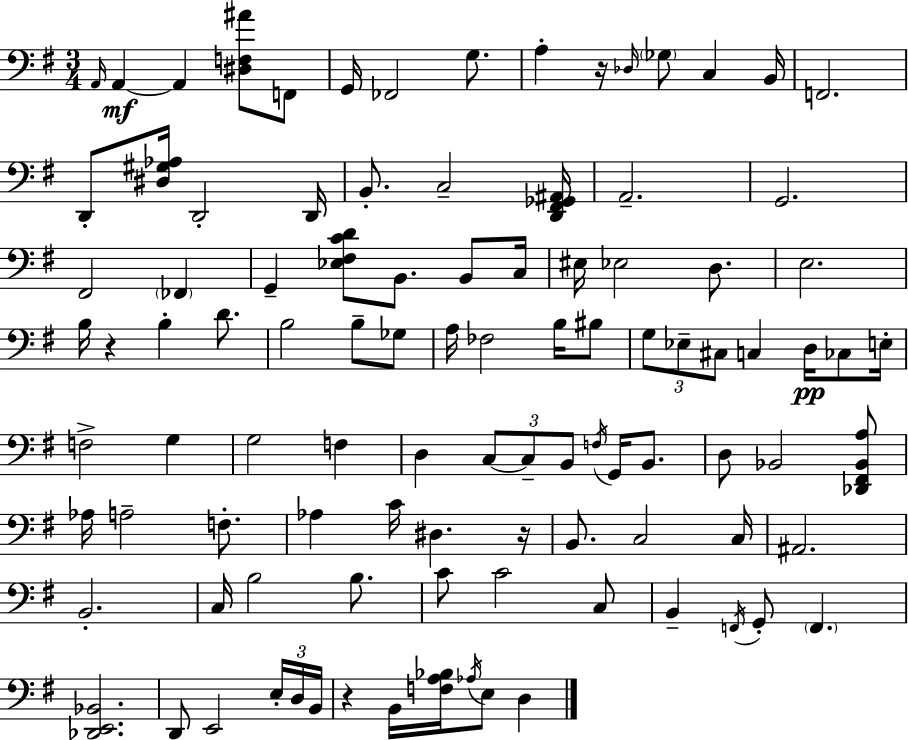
{
  \clef bass
  \numericTimeSignature
  \time 3/4
  \key e \minor
  \grace { a,16 }\mf a,4~ a,4 <dis f ais'>8 f,8 | g,16 fes,2 g8. | a4-. r16 \grace { des16 } \parenthesize ges8 c4 b,16 | f,2. | \break d,8-. <dis gis aes>16 d,2-. d,16 | b,8.-. c2-- <d, fis, ges, ais,>16 | a,2.-- | g,2. | \break fis,2 \parenthesize fes,4 | g,4-- <ees fis c' d'>8 b,8. b,8 c16 | eis16 ees2 d8. | e2. | \break b16 r4 b4-. d'8. | b2 b8-- ges8 | a16 fes2 b16 bis8 | \tuplet 3/2 { g8 ees8-- cis8 } c4 d16\pp ces8 e16-. | \break f2-> g4 | g2 f4 | d4 \tuplet 3/2 { c8~ c8-- b,8 } \acciaccatura { f16 } g,16 b,8. | d8 bes,2 <des, fis, bes, a>8 | \break aes16 a2-- f8.-. | aes4 c'16 dis4. r16 | b,8. c2 c16 | ais,2. | \break b,2.-. | c16 b2 b8. | c'8 c'2 c8 | b,4-- \acciaccatura { f,16 } g,8-. \parenthesize f,4. | \break <des, e, bes,>2. | d,8 e,2 \tuplet 3/2 { e16-. d16 b,16 } | r4 b,16 <f a bes>16 \acciaccatura { aes16 } e8 d4 | \bar "|."
}